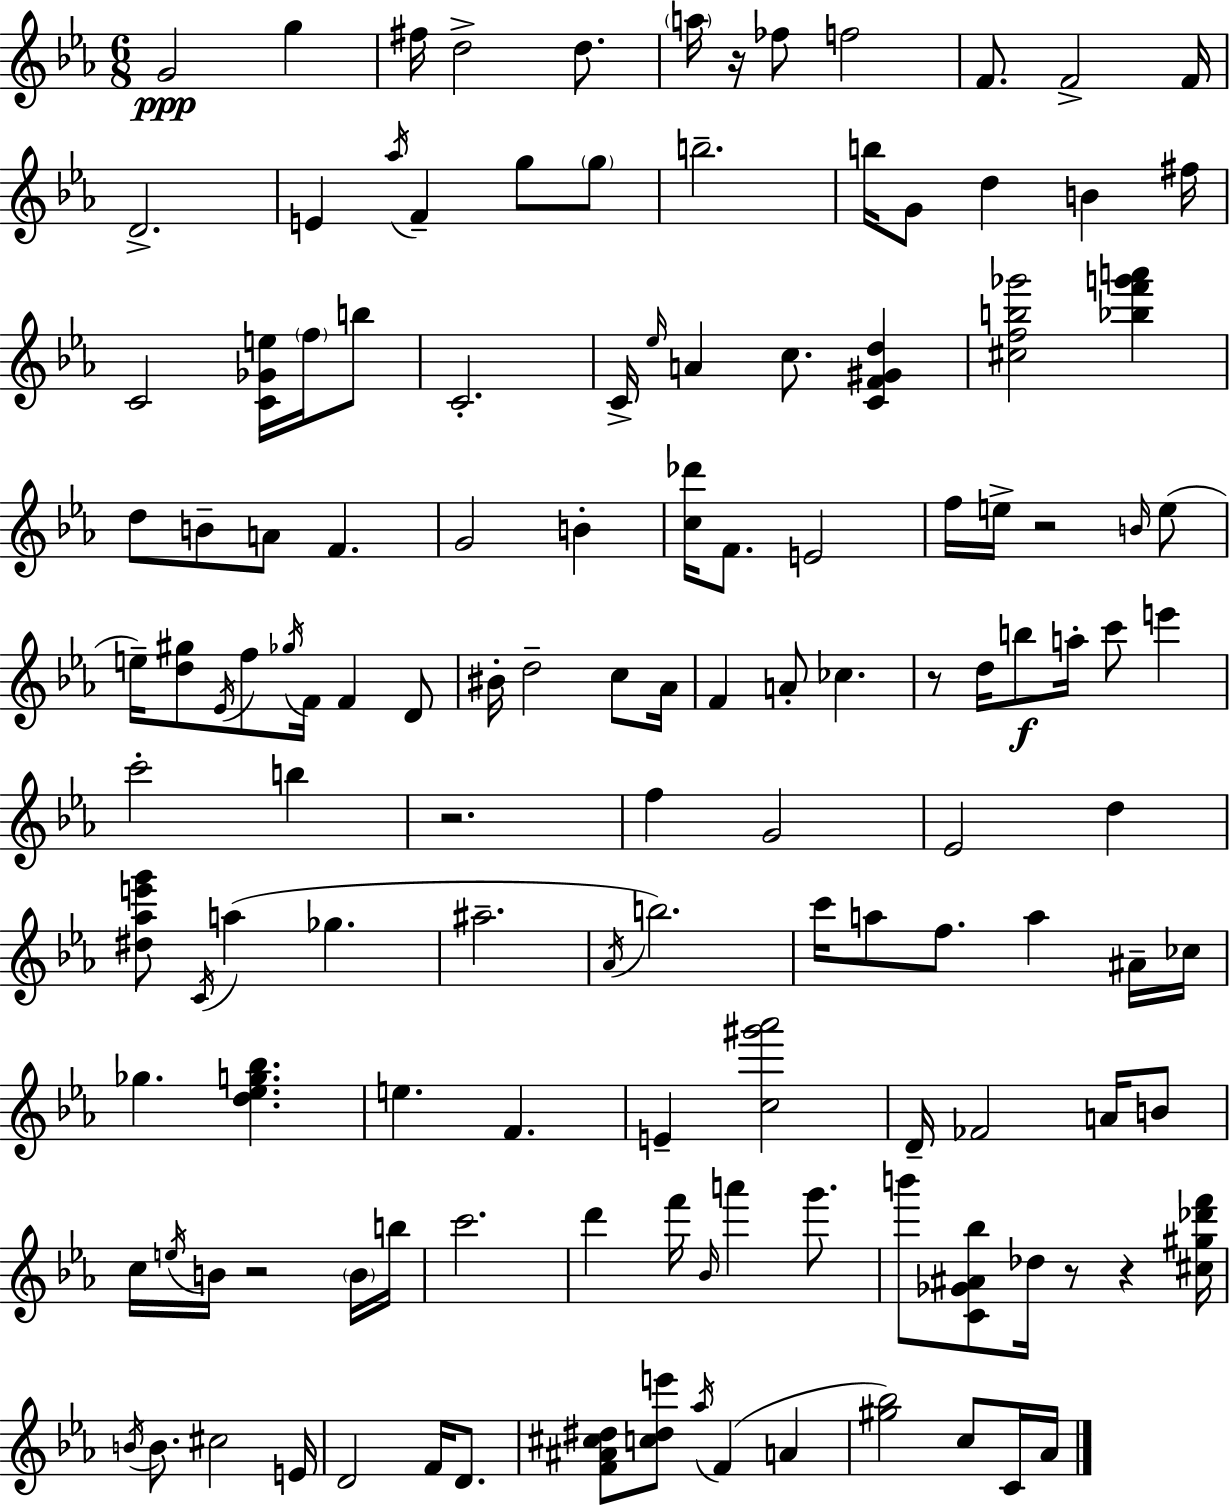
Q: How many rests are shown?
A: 7